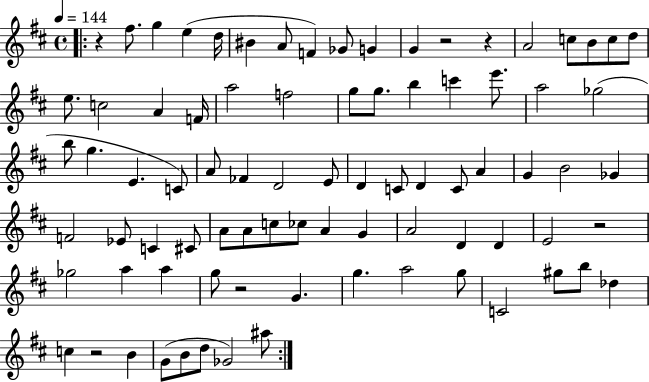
X:1
T:
M:C
L:1/8
Q:1/4=144
K:D
|: z2 f3/2 g2 (e2 d/2 | ^B2 A =F2) _G =G2 | G2 z4 z2 | A4 =c B =c d |
e3/2 =c4 A2 =F/2 | a4 =f4 | g g3/2 b2 =c'2 e'3/2 | a4 (_g4 |
b g3 E3 =C) | A _F2 D4 E | D2 =C D2 =C A2 | G2 B4 _G2 |
=F4 _E =C2 ^C | A A =c _c A2 G2 | A4 D2 D2 | E4 z4 |
_g4 a2 a2 | g z4 G3 | g3 a4 g | =C4 ^g b _d2 |
=c2 z4 B2 | (G B d _G4) ^a :|